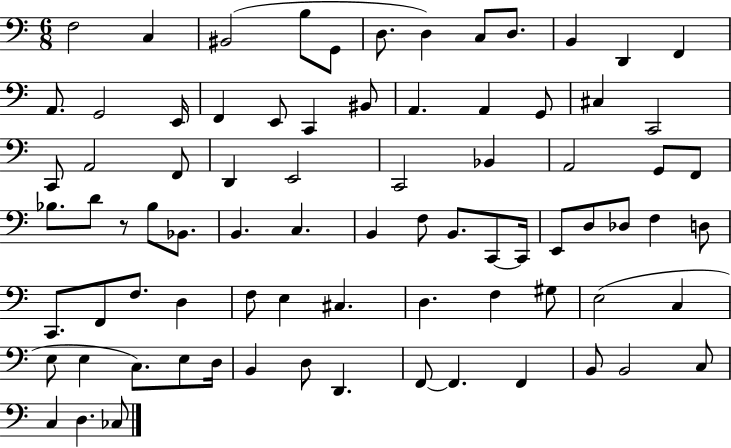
{
  \clef bass
  \numericTimeSignature
  \time 6/8
  \key c \major
  f2 c4 | bis,2( b8 g,8 | d8. d4) c8 d8. | b,4 d,4 f,4 | \break a,8. g,2 e,16 | f,4 e,8 c,4 bis,8 | a,4. a,4 g,8 | cis4 c,2 | \break c,8 a,2 f,8 | d,4 e,2 | c,2 bes,4 | a,2 g,8 f,8 | \break bes8. d'8 r8 bes8 bes,8. | b,4. c4. | b,4 f8 b,8. c,8~ c,16 | e,8 d8 des8 f4 d8 | \break c,8. f,8 f8. d4 | f8 e4 cis4. | d4. f4 gis8 | e2( c4 | \break e8 e4 c8.) e8 d16 | b,4 d8 d,4. | f,8~ f,4. f,4 | b,8 b,2 c8 | \break c4 d4. ces8 | \bar "|."
}